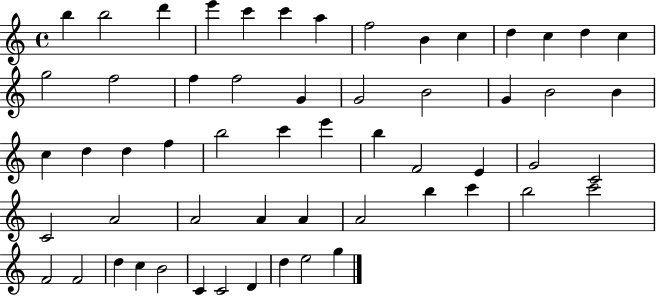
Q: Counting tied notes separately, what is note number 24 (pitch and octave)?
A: B4